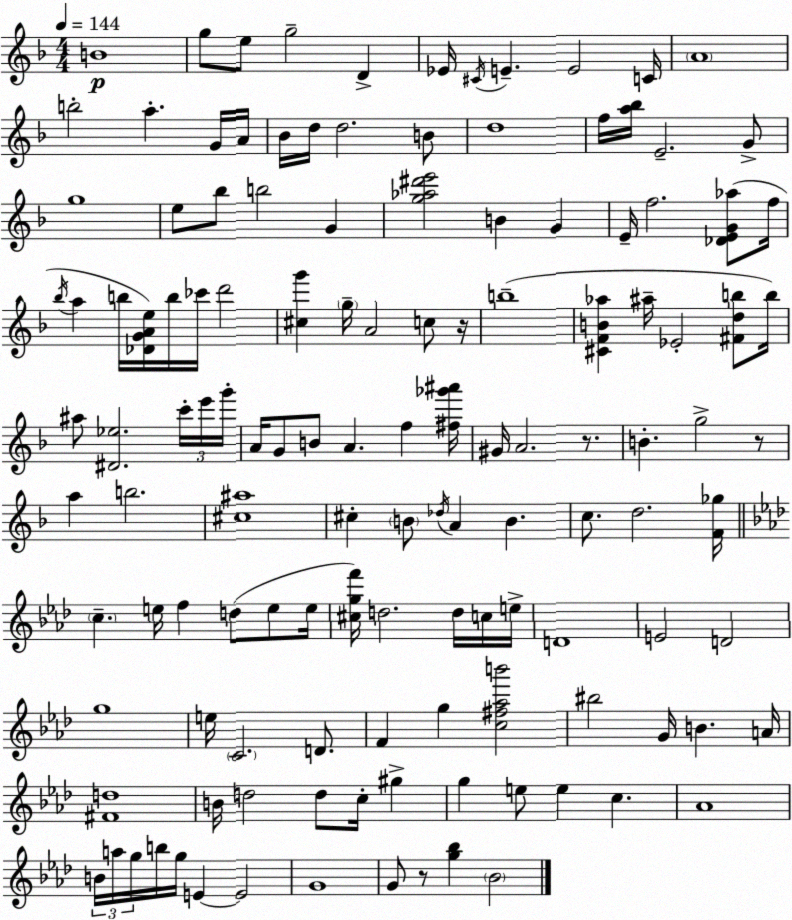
X:1
T:
M:4/4
L:1/8
Q:1/4=144
K:Dm
!p!=B8 | g e !tenuto!g4 !accent!D2 | _E/2 {/^C/2} !tenuto!=E3 =E4 =C/2 | A8 |
.=b4 .a3 G/2 A/2 | B/2 d/2 d6 =B | d8 | f/2 [ab]/2 !tenuto!E6 !accent!G |
g8 | e b =b4 G2 | [g_a^d'e']4 =B2 G2 | !tenuto!E/2 f6 ([_DEG_a] f/2 |
{/b/2} a2 =b/2 [_DGAe]/2) =b/2 _c'/2 =d'4 | [^cg']2 !tenuto!g/2 A4 =c z/2 | (!tenuto!=b8 | [^CF=B_a]2 !tenuto!^a/2 ._E4 [^Fd=b] =b/2) |
^a [^D_e]6 (3.c'/2 =e'/2 .g'/2 | A/2 G =B A3 f2 [^f_g'^a']/2 | ^G/2 A6 z3/2 | .=B3 !accent!g4 z |
a2 =b6 | [^c^a]8 | .^c2 =B {/_d/2} A2 =B3 | c3/2 d6 [F_g]/2 ||
K:Ab
!tenuto!c3 =e/2 f2 (=d =e =e/2 | [^cgf']/2) =d6 =d/2 =c/2 !accent!=e/2 | =D8 | =E4 =D4 |
g8 | =e/2 C6 =D3/2 | F2 g2 [c^fa=b']4 | ^b4 G/2 =B3 =A/2 |
[^F=d]8 | =B/2 =d4 =d .c/2 !accent!^g2 | g2 =e =e2 c3 | A8 |
(3=B/2 =a/2 g/2 =b/2 g/2 =E2- =E4 | G8 | G z [gb]2 B4 |]